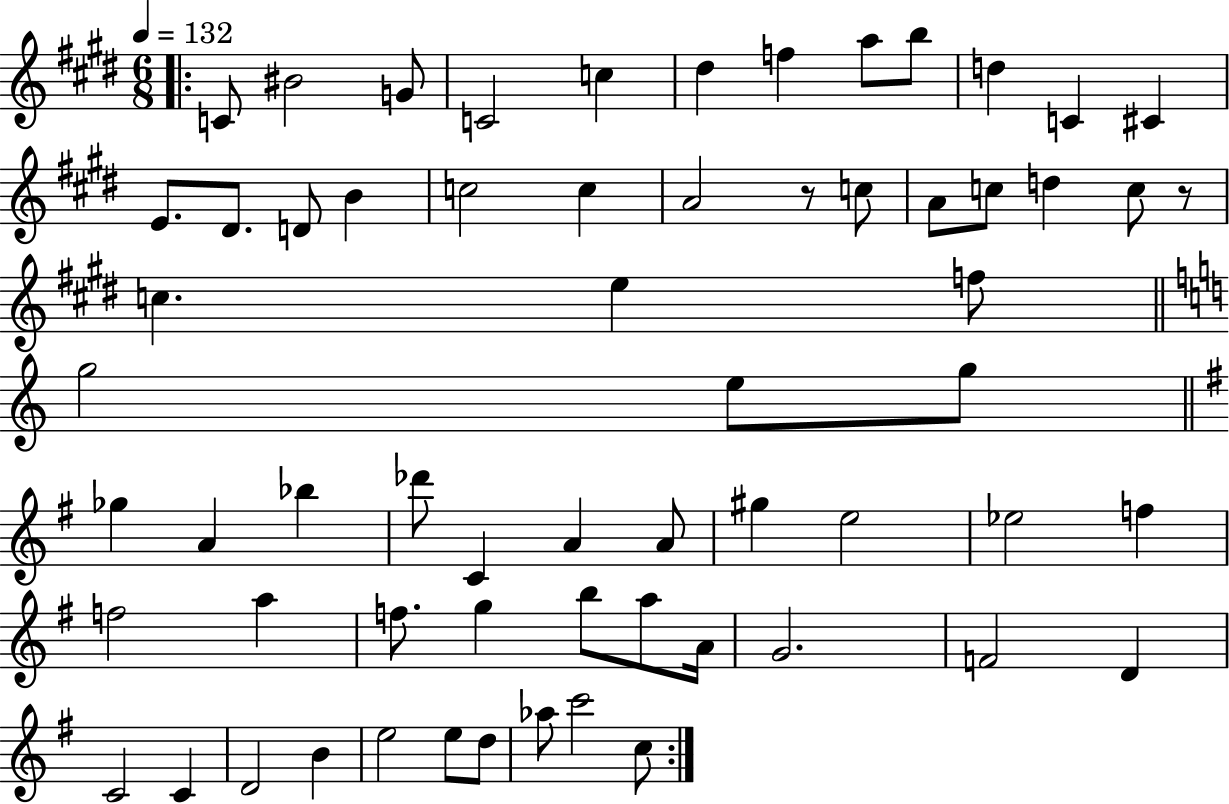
C4/e B#4/h G4/e C4/h C5/q D#5/q F5/q A5/e B5/e D5/q C4/q C#4/q E4/e. D#4/e. D4/e B4/q C5/h C5/q A4/h R/e C5/e A4/e C5/e D5/q C5/e R/e C5/q. E5/q F5/e G5/h E5/e G5/e Gb5/q A4/q Bb5/q Db6/e C4/q A4/q A4/e G#5/q E5/h Eb5/h F5/q F5/h A5/q F5/e. G5/q B5/e A5/e A4/s G4/h. F4/h D4/q C4/h C4/q D4/h B4/q E5/h E5/e D5/e Ab5/e C6/h C5/e